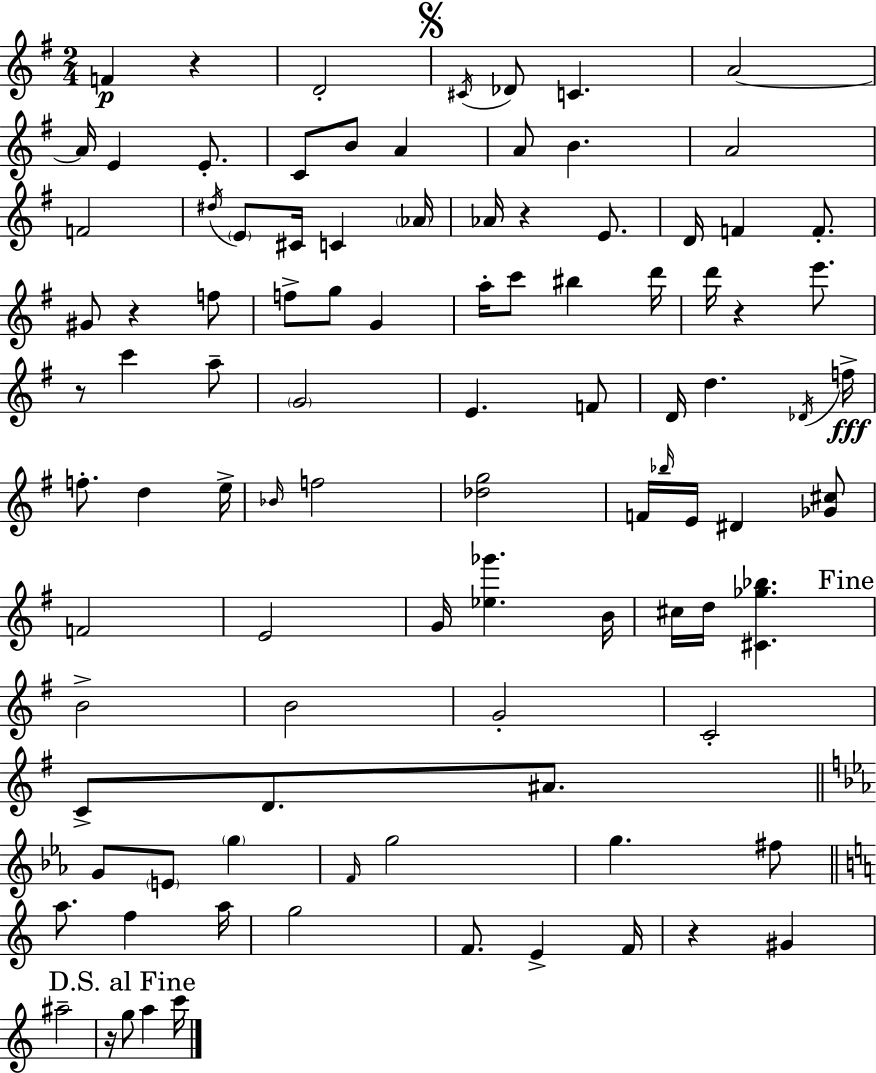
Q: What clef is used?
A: treble